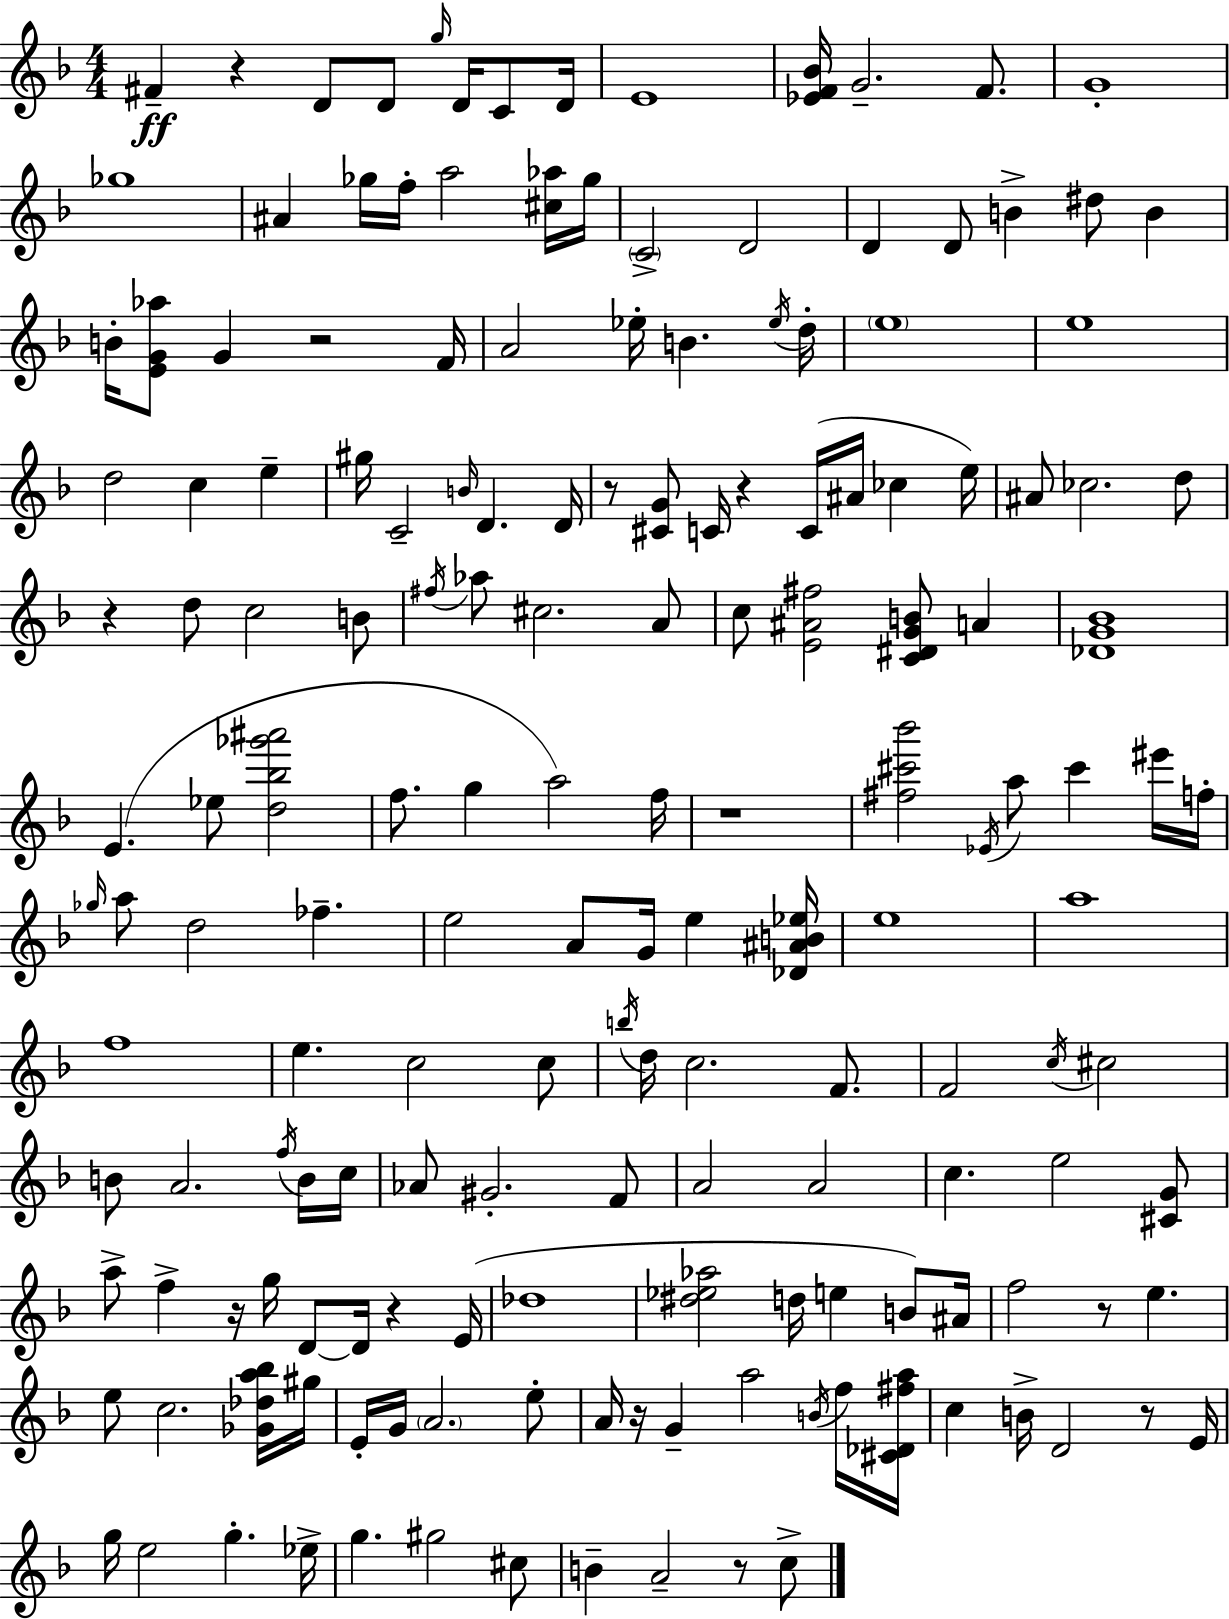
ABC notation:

X:1
T:
M:4/4
L:1/8
K:F
!ff!!tenuto!^F2 z2 D D {g/2} D/2 C D/2 | E8 | [_EFB]/2 !tenuto!G6 F3/2 | .G8 |
_g8 | ^A2 _g/2 .f/2 =a4 [^c_a]/2 _g/2 | !accent!C4 D4 | D2 D !accent!=B2 ^d =B2 |
.=B/2 [EG_a] G2 z4 F/2 | A4 ._e/2 =B3 {/_e/2} .d/2 | e8 | e8 |
d4 c2 !tenuto!e2 | ^g/2 !tenuto!C4 {=B/2} D3 D/2 | z [^CG] =C/2 z2 (=C/2 ^A/2 _c2 e/2) | ^A _c6 d |
z2 d c4 =B | {/^f/2} _a ^c6 =A | c [E^A^f]4 [C^DG=B] =A2 | [_DGB]8 |
(E3 _e [db_g'^a']4 | f3/2 g2 a4) f/2 | z8 | [^f^c'b']4 {/_E/2} a ^c'2 ^e'/2 .=f/2 |
{_g/2} a d4 !tenuto!_f3 | e4 A G/2 e2 [_D^A=B_e]/2 | e8 | a8 |
f8 | e3 c4 c | {/=b/2} d/2 c6 F3/2 | F4 {/c/2} ^c4 |
=B A6 {/f/2} =B/2 c/2 | _A .^G6 F | A4 A4 | c3 e4 [^CG] |
!accent!a !accent!f2 z/2 g/2 D- D/2 z2 (E/2 | _d8 | [^d_e_a]4 =d/2 =e2 =B) ^A/2 | f4 z e3 |
e c6 [_G_dab]/2 ^g/2 | .E/2 G/2 A6 .e | A/2 z/2 !tenuto!G2 a4 {/=B/2} f/2 [^C_D^fa]/2 | c2 !accent!=B/2 D4 z E/2 |
g/2 e4 .g3 !accent!_e/2 | g3 ^g4 ^c | !tenuto!=B2 !tenuto!A4 z !accent!c |]